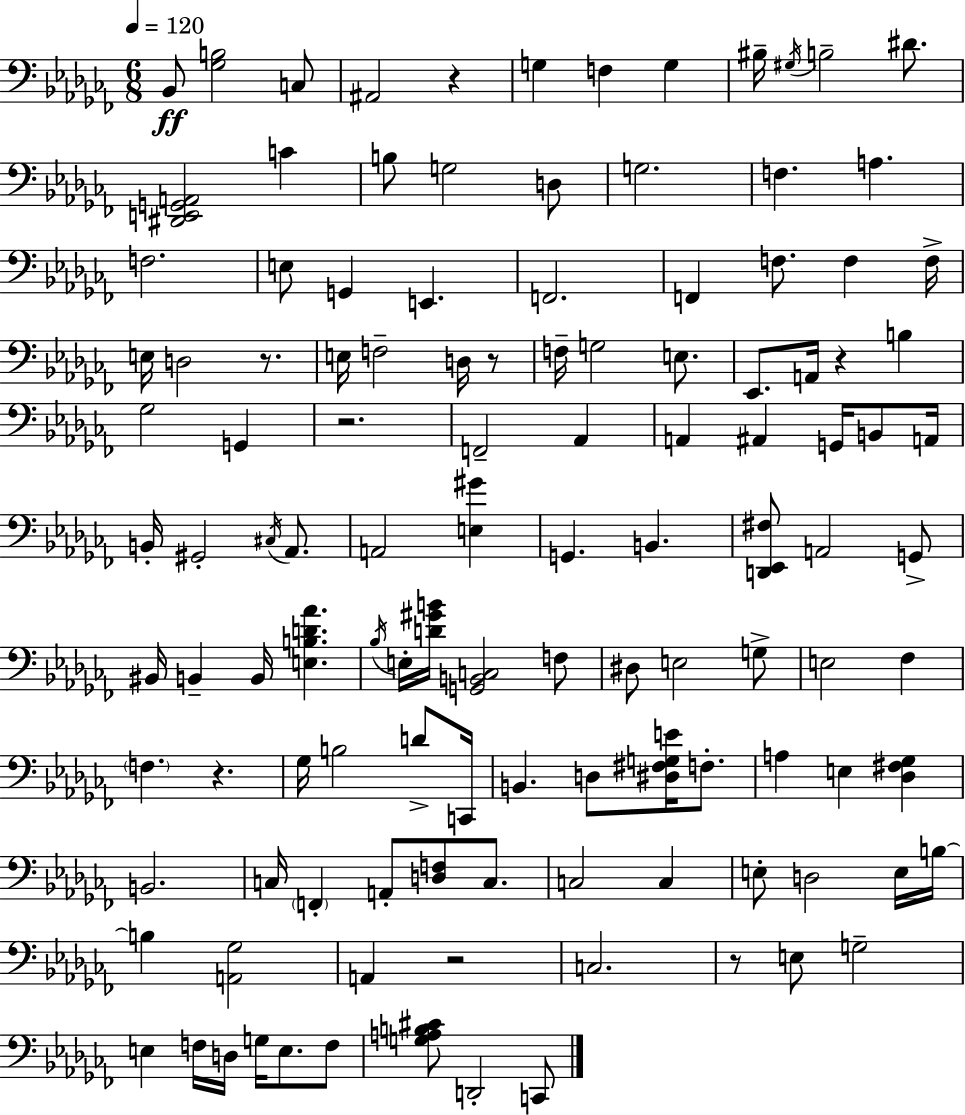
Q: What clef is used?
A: bass